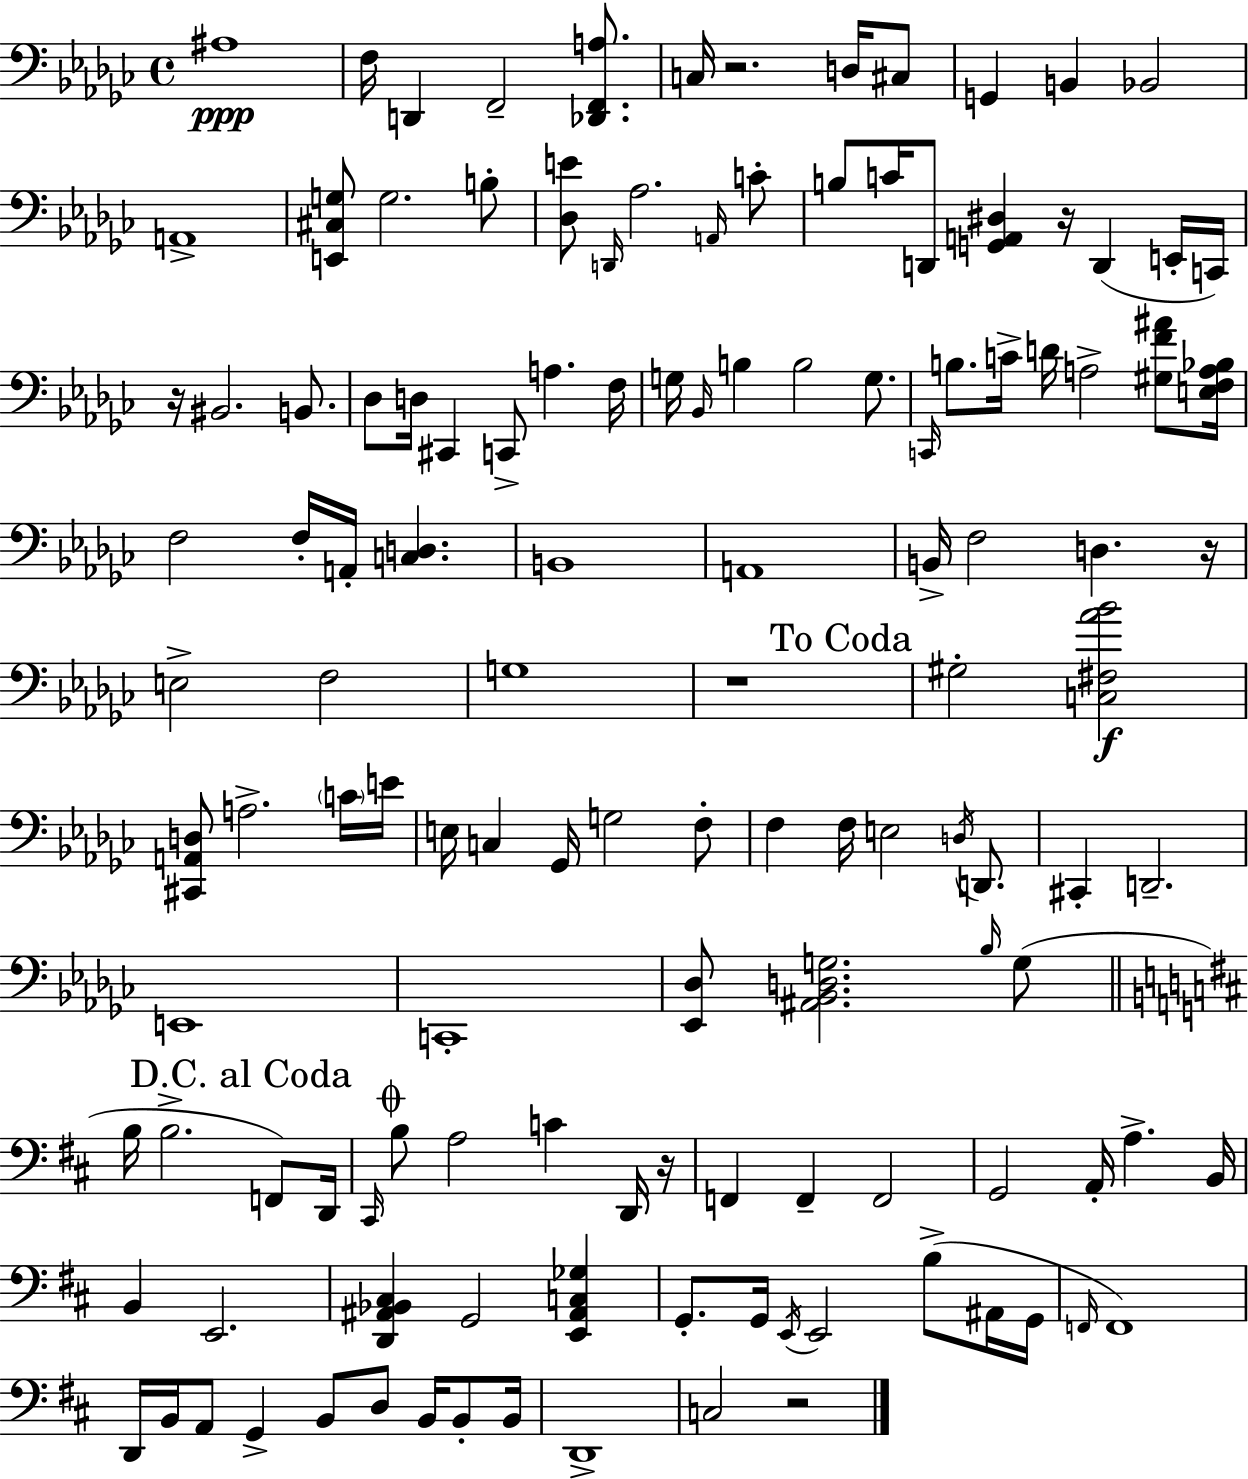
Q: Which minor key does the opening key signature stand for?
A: Eb minor